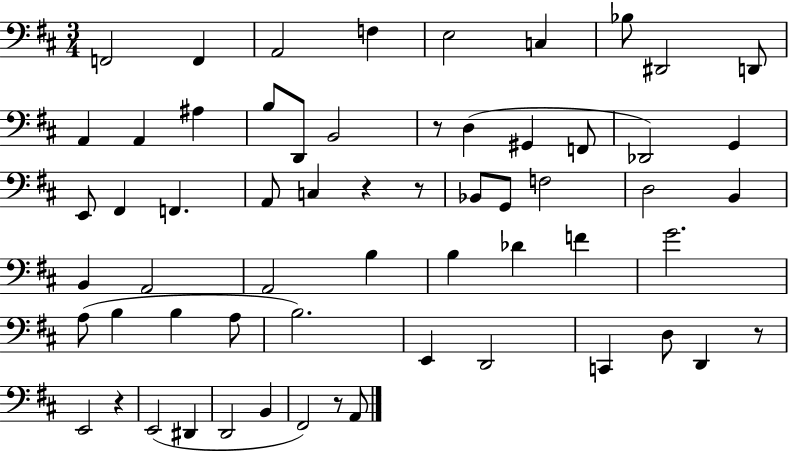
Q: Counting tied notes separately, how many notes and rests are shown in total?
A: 61